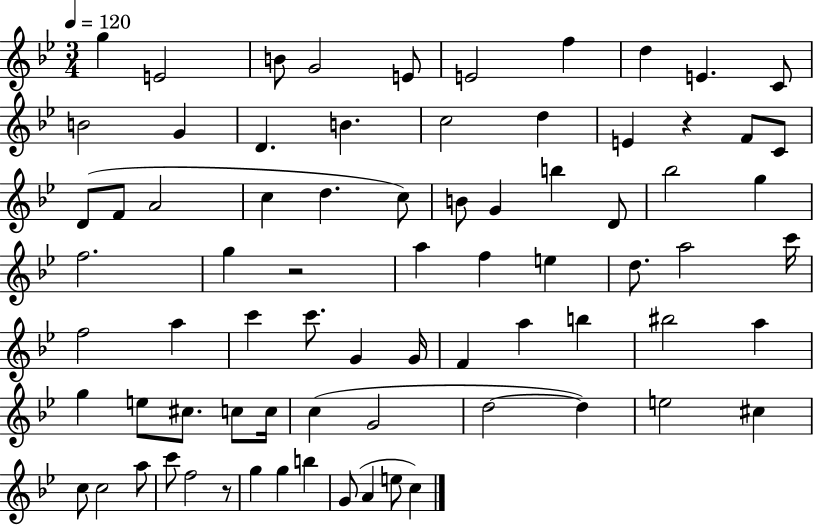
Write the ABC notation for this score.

X:1
T:
M:3/4
L:1/8
Q:1/4=120
K:Bb
g2 =E4 | =B G4 =E | =E4 f2 | d2 =E3 C |
=B4 G2 | D3 =B3 | c4 d2 | =E2 z2 F C |
(D F A4 | c2 d3 c) | =B G2 =b2 D | b4 g2 |
f6 | g2 z4 | a2 f2 =e2 | d3/2 a4 c'/2 |
f4 a2 | c'2 c'3/2 G2 G/2 | F2 a2 =b2 | ^b4 a2 |
g2 =e ^c3/2 =c =c/2 | (c2 G4 | d4- d2) | =e4 ^c2 |
c c4 a | c' f4 z | g2 g2 =b2 | (G A2 =e c2) |]